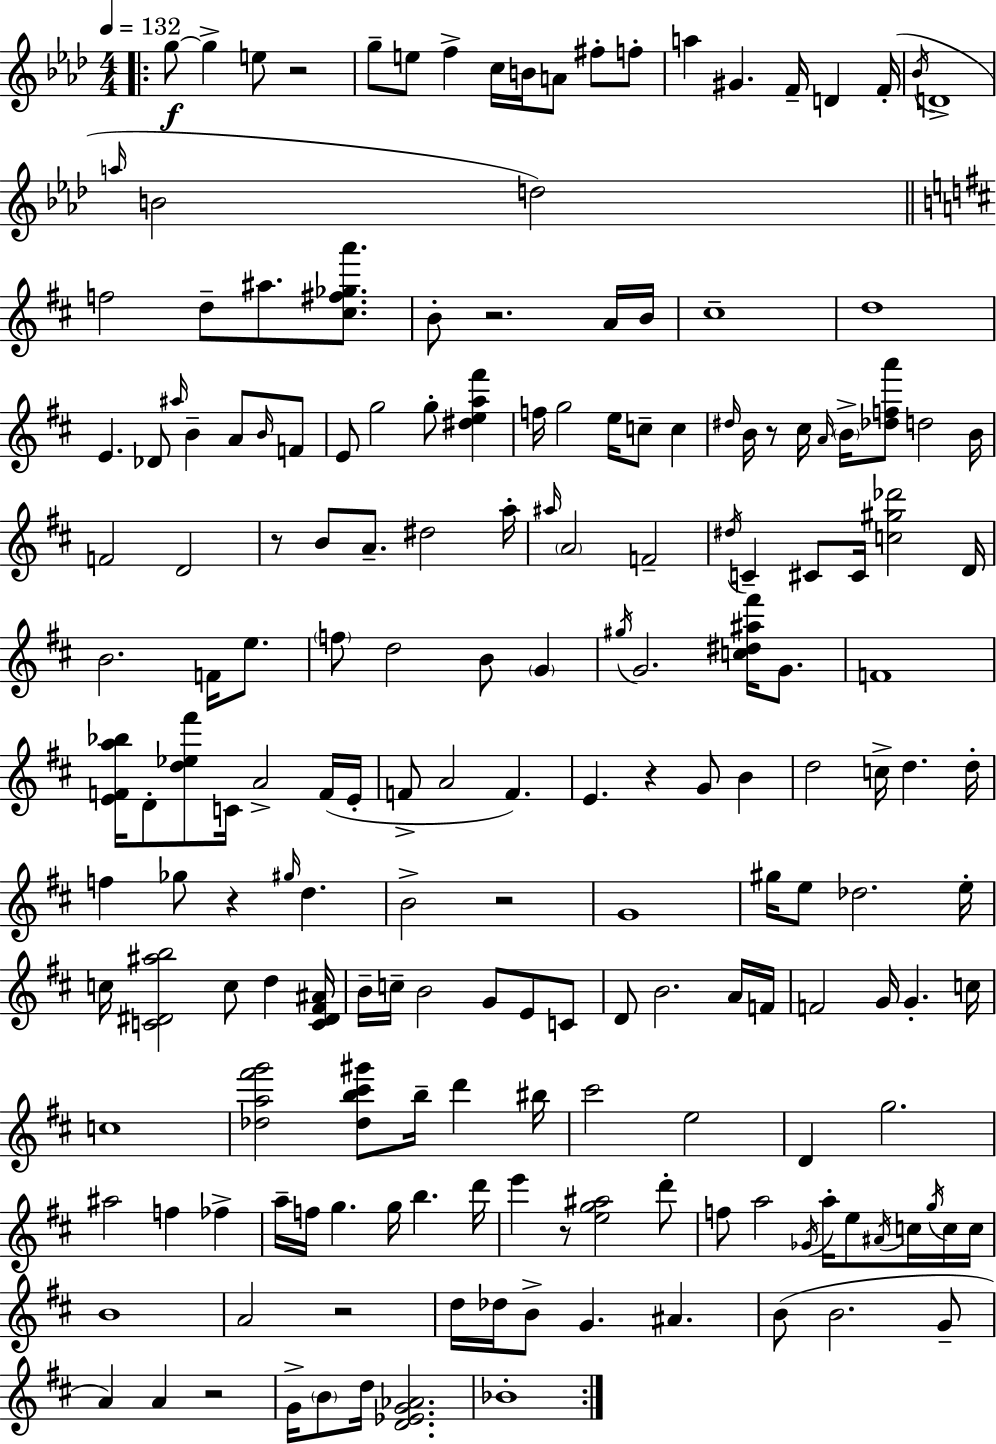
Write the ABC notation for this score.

X:1
T:
M:4/4
L:1/8
Q:1/4=132
K:Fm
|: !f!g- !accent!g2 =e z4 | !tenuto!g =e !accent!f2 c/2 =B/2 =A .^f .=f | =a2 ^G3 !tenuto!F/2 =D2 (.F/2 | {/B/2} !accent!=D8 |
{=a/2} =B4 =d4) ||
K:D
=f4 !tenuto!d ^a3/2 [c^f_g=a']3/2 | .B z6 A/2 B/2 | !tenuto!c8 | d8 |
E3 _D {^a/2} !tenuto!B2 =A {B/2} =F | E g4 .g [^deaf']2 | =f/2 g4 e/2 !tenuto!=c =c2 | {^d/2} B/2 z c/2 {A/2} !accent!B/2 [_d=fa'] =d4 B/2 |
=F4 D4 | z B !tenuto!A3/2 ^d4 .a/2 | {^a/2} =A4 !tenuto!=F4 | {/^d/2} !tenuto!=C2 ^C ^C/2 [=c^g_d']4 =D/2 |
B6 =F/2 e3/2 | =f d4 B G2 | {/^g/2} =G6 [=c^d^af']/2 =G3/2 | =F8 |
[E=Fa_b]/2 .D [d_e^f'] =C/2 !accent!A4 (=F/2 .=E/2 | !accent!=F A4 =F3) | E3 z2 G B2 | d4 !accent!=c/2 d3 .d/2 |
=f2 _g z2 {^g/2} d3 | !accent!B4 z4 | G8 | ^g/2 e _d6 .e/2 |
=c/2 [=C^D^ab]4 =c =d2 [=C^DF^A]/2 | !tenuto!B/2 !tenuto!=c/2 B4 G E =C | D B6 A/2 =F/2 | =F4 G/2 .G3 =c/2 |
=c8 | [_daf'g']4 [_dbc'^g'] !tenuto!b/2 =d'2 ^b/2 | c'4 e4 | D2 g6 |
^a4 =f2 !accent!_f2 | !tenuto!a/2 =f/2 g3 g/2 b3 d'/2 | e'2 z [eg^a]4 .d' | =f a4 {/_G/2} .a/2 e {/^A/2} =c/2 {/=g/2} =c/2 =c/2 |
B8 | A4 z4 | d/2 _d/2 !accent!B G3 ^A3 | (B B6 !tenuto!G |
A2) A2 z4 | !accent!G/2 B d/2 [D_EG_A]6 | ._B8 :|